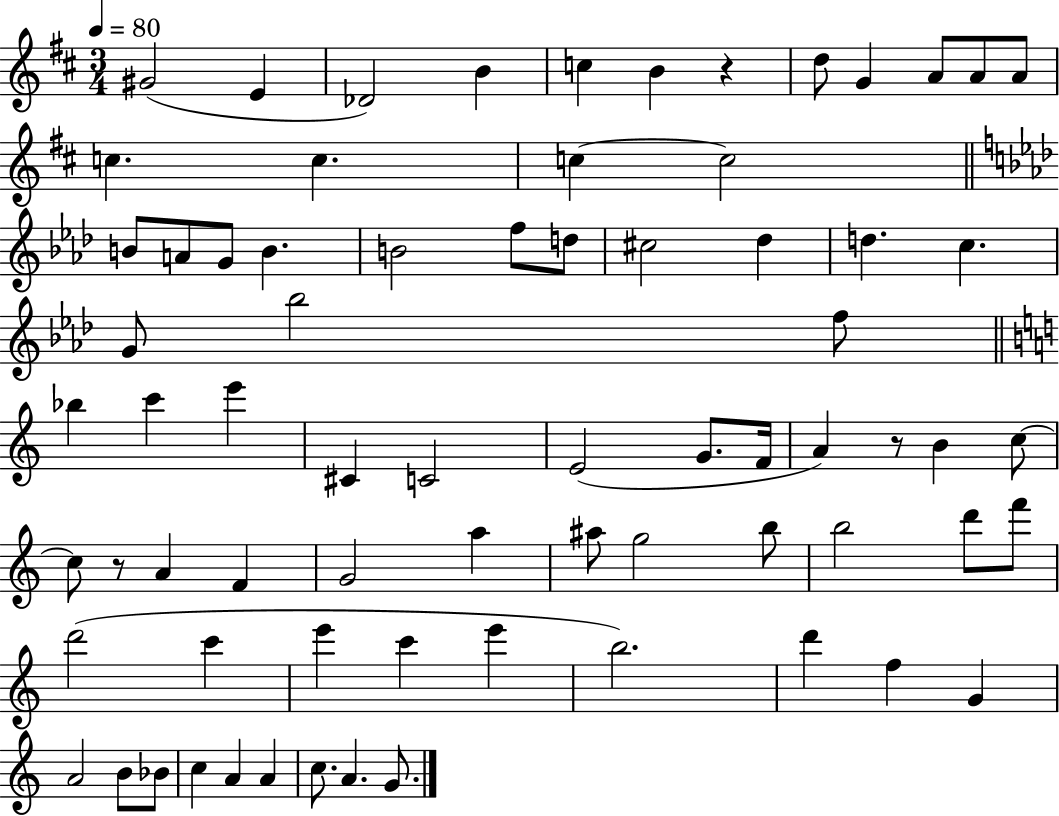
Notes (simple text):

G#4/h E4/q Db4/h B4/q C5/q B4/q R/q D5/e G4/q A4/e A4/e A4/e C5/q. C5/q. C5/q C5/h B4/e A4/e G4/e B4/q. B4/h F5/e D5/e C#5/h Db5/q D5/q. C5/q. G4/e Bb5/h F5/e Bb5/q C6/q E6/q C#4/q C4/h E4/h G4/e. F4/s A4/q R/e B4/q C5/e C5/e R/e A4/q F4/q G4/h A5/q A#5/e G5/h B5/e B5/h D6/e F6/e D6/h C6/q E6/q C6/q E6/q B5/h. D6/q F5/q G4/q A4/h B4/e Bb4/e C5/q A4/q A4/q C5/e. A4/q. G4/e.